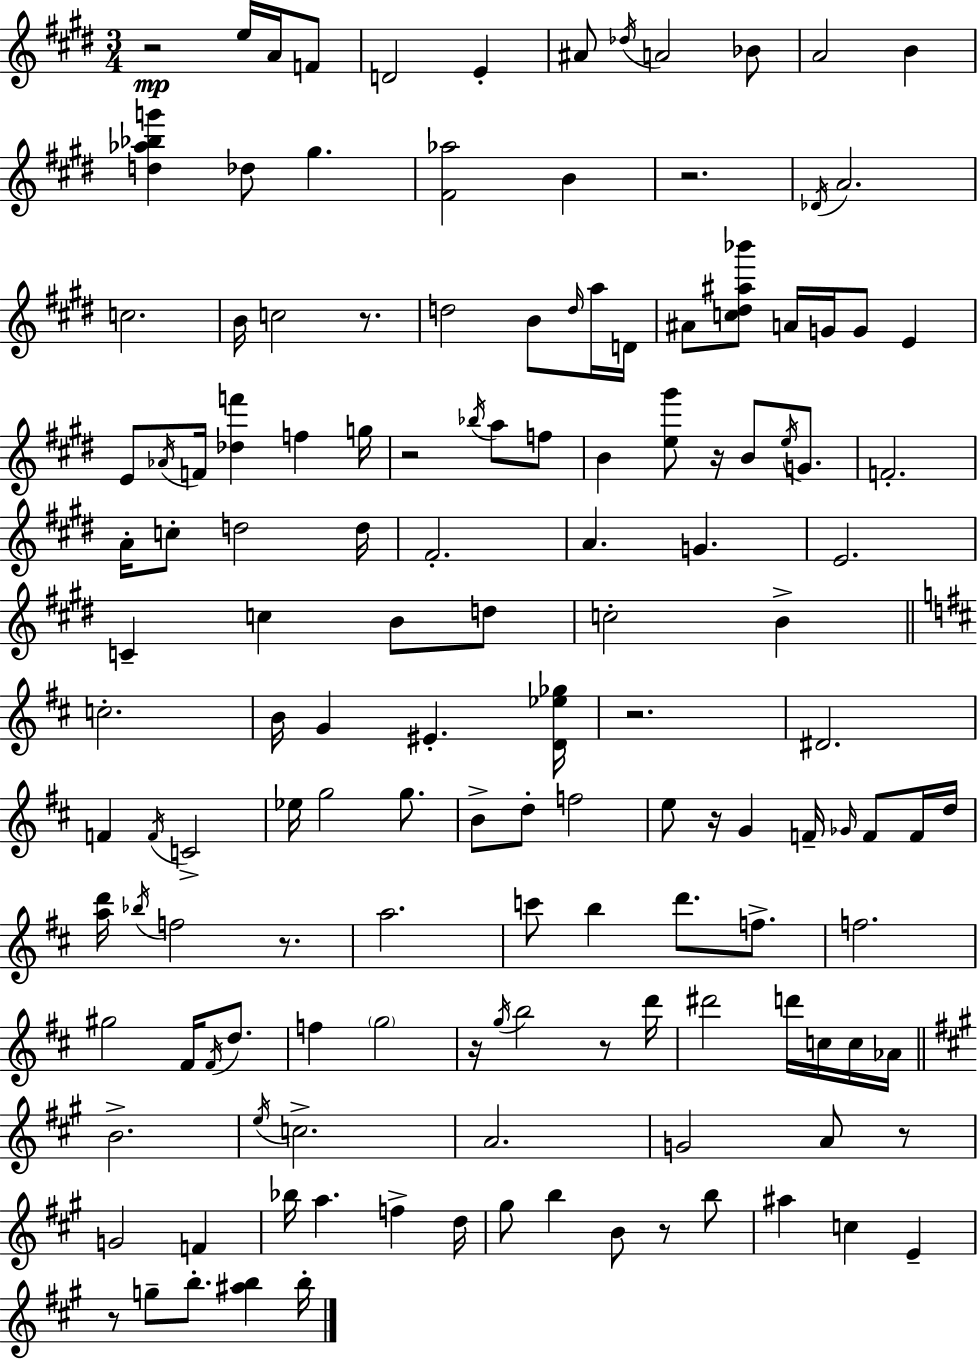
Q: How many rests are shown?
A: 13